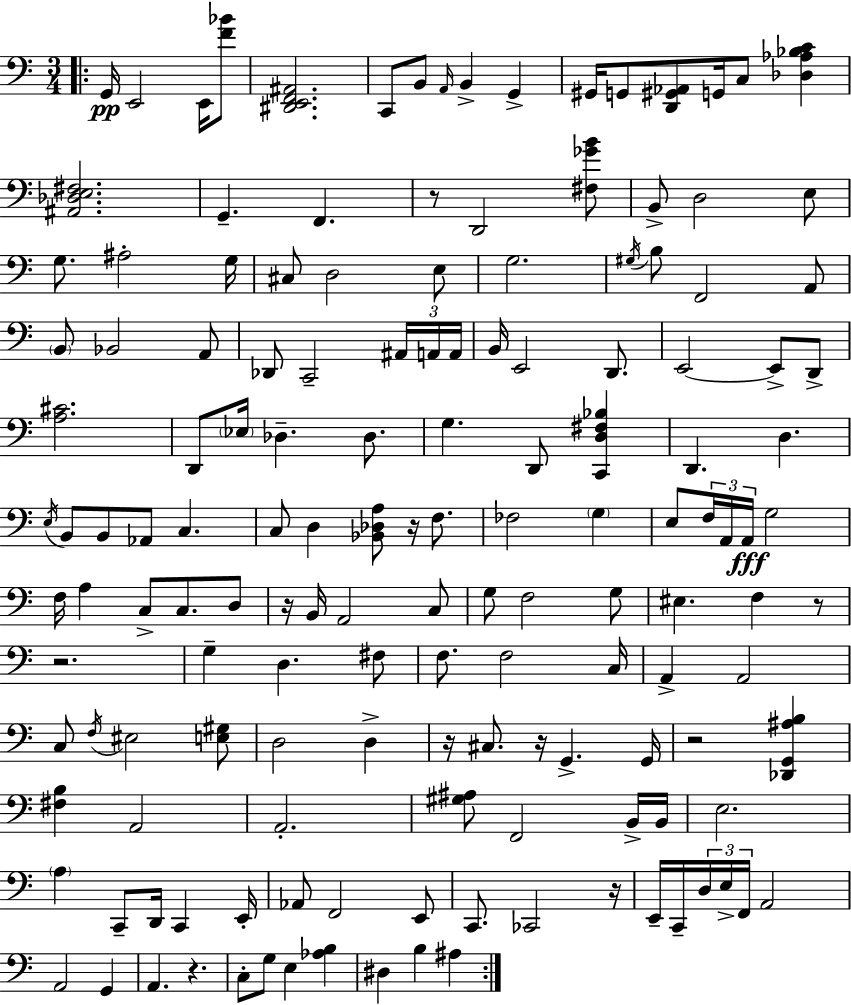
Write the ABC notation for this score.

X:1
T:
M:3/4
L:1/8
K:Am clef=bass
|: !pp!G,,/2 E,,4 E,,/2 [F_B] | [^D,,E,,F,,^A,,]6 | C,, B,, {A,,/2} !accent!B,,2 !accent!G,,2 | ^G,,/2 =G,, [D,,^G,,_A,,] =G,,/2 C, [_D,_A,_B,C]2 |
[^A,,_D,E,^F,]6 | !tenuto!G,,3 F,,3 | z D,,4 [^F,_GB] | !accent!B,, D,4 E, |
G,3/2 .^A,4 G,/2 | ^C, D,4 E, | G,6 | {/^G,/2} B, F,,4 A,, |
B,, _B,,4 A,, | _D,, !tenuto!C,,4 (3^A,,/2 =A,,/2 =A,,/2 | B,,/2 E,,4 D,,3/2 | E,,4- !accent!E,, !accent!D,, |
[A,^C]6 | D,, _E,/2 !tenuto!_D,3 _D,3/2 | G,3 D,, [C,,D,^F,_B,]2 | D,,3 D,3 |
{/E,/2} B,, B,, _A,, C,3 | C, D,2 [_B,,_D,A,] z/2 F,3/2 | _F,4 G,2 | E, (3F,/2 A,,/2 !fff!A,,/2 G,4 |
F,/2 A,2 !accent!C, C,3/2 D, | z/2 B,,/2 A,,4 C, | G, F,4 G, | ^E,3 F,2 z |
z6 | !tenuto!G,2 D,3 ^F, | F,3/2 F,4 C,/2 | !accent!A,,2 A,,4 |
C, {/F,/2} ^E,4 [=E,^G,] | D,4 !accent!D,2 | z/2 ^C,3/2 z/2 !accent!G,,3 G,,/2 | z4 [_D,,G,,^A,B,]2 |
[^F,B,]2 A,,4 | .A,,6 | [^G,^A,] F,,4 !accent!B,,/2 B,,/2 | E,6 |
A,2 !tenuto!C,, D,,/2 C,,2 .E,,/2 | _A,, F,,4 E,, | C,,3/2 _C,,4 z/2 | !tenuto!E,,/2 !tenuto!C,,/2 (3D,/2 !accent!E,/2 F,,/2 A,,4 |
A,,4 G,,2 | A,,3 z3 | .C, G, E,2 [_A,B,]2 | ^D,2 B,2 ^A,2 :|